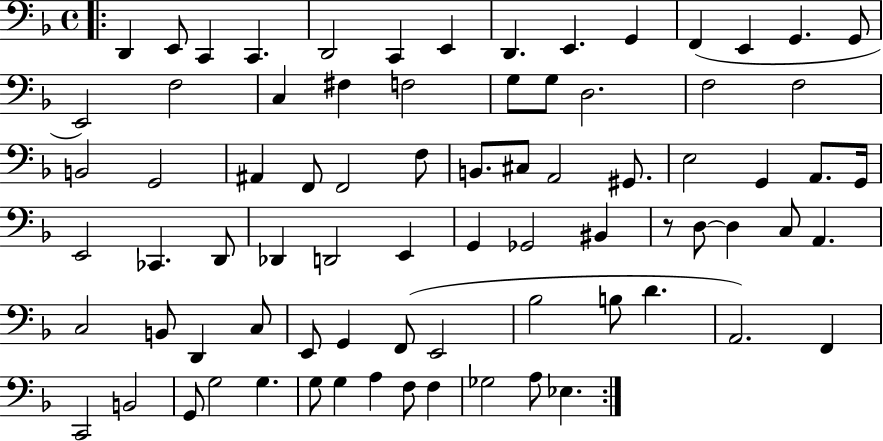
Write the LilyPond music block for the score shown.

{
  \clef bass
  \time 4/4
  \defaultTimeSignature
  \key f \major
  \repeat volta 2 { \bar ".|:" d,4 e,8 c,4 c,4. | d,2 c,4 e,4 | d,4. e,4. g,4 | f,4( e,4 g,4. g,8 | \break e,2) f2 | c4 fis4 f2 | g8 g8 d2. | f2 f2 | \break b,2 g,2 | ais,4 f,8 f,2 f8 | b,8. cis8 a,2 gis,8. | e2 g,4 a,8. g,16 | \break e,2 ces,4. d,8 | des,4 d,2 e,4 | g,4 ges,2 bis,4 | r8 d8~ d4 c8 a,4. | \break c2 b,8 d,4 c8 | e,8 g,4 f,8( e,2 | bes2 b8 d'4. | a,2.) f,4 | \break c,2 b,2 | g,8 g2 g4. | g8 g4 a4 f8 f4 | ges2 a8 ees4. | \break }
}